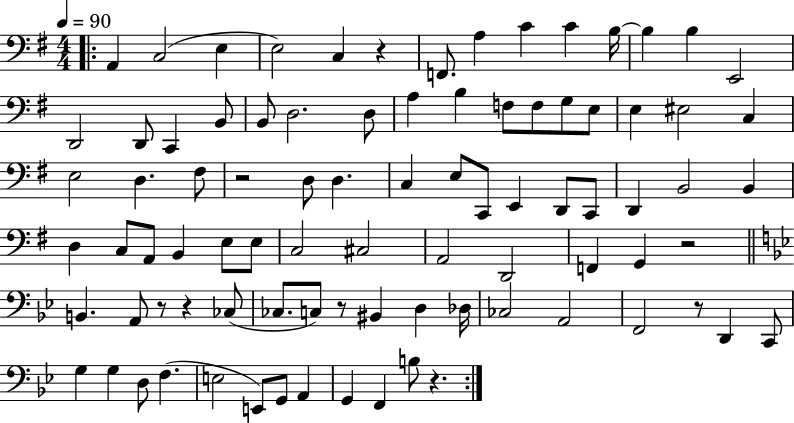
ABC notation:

X:1
T:
M:4/4
L:1/8
Q:1/4=90
K:G clef=bass
|: A,,2 (C,4 E,2 | E,4) C,2 z2 | =F,,3/2 A,2 C2 C2 B,/2- | B,2 B,2 E,,4 |
D,,4 D,, C,,2 B,, | B,, D,6 D, | A,2 B,2 =F, =F, G, E, | E,2 ^E,4 C,2 |
E,4 D,3 F, | z4 D, D,3 | C,2 E, C,, E,,2 D,, C,, | D,,2 B,,4 B,,2 |
D,2 C, A,, B,,2 E, E, | C,4 ^C,4 | A,,4 D,,4 | =F,,2 G,,2 z4 ||
K:Bb clef=bass
=B,,3 A,, z z2 (_C, | _C,3/2 =C,) z ^B,,2 D,2 _D,/2 | _C,4 A,,4 | F,,4 z D,,2 C,, |
G,2 G,2 D, (F,3 | =E,4 =E,,) G,, A,,2 | G,,2 F,,2 =B, z3 :|